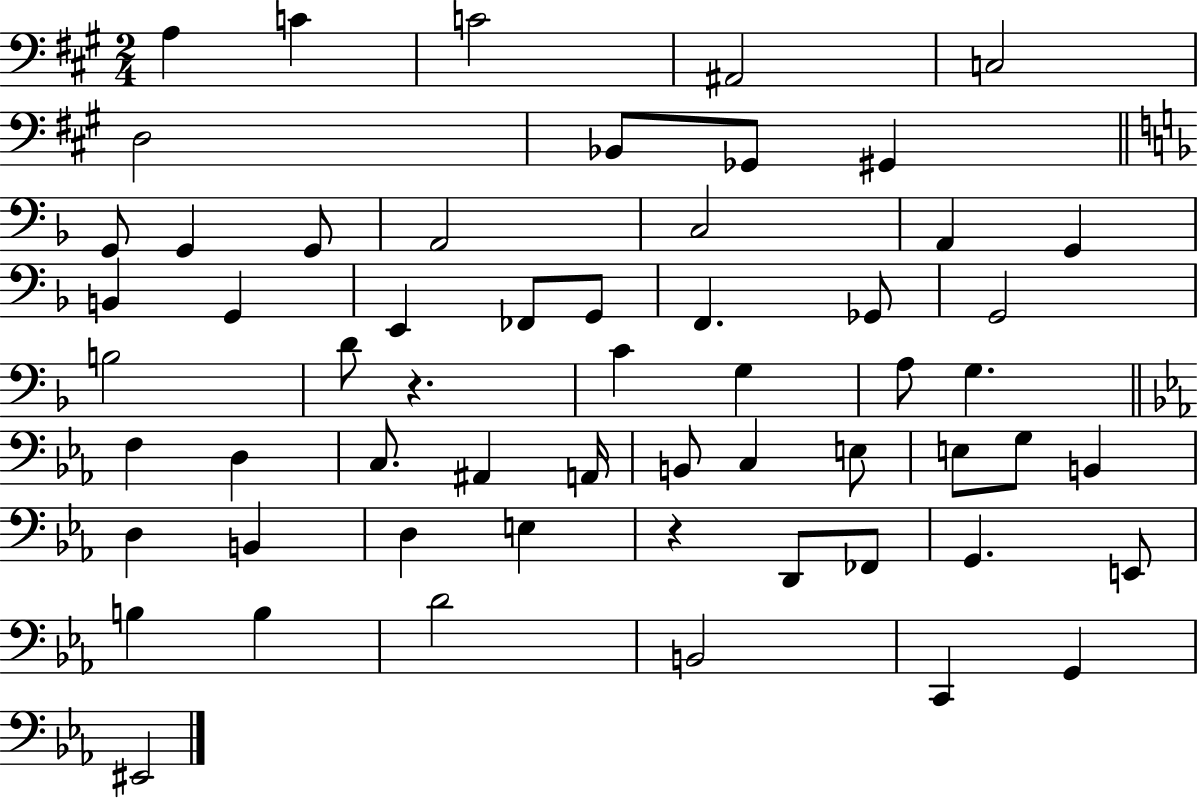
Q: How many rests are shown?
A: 2